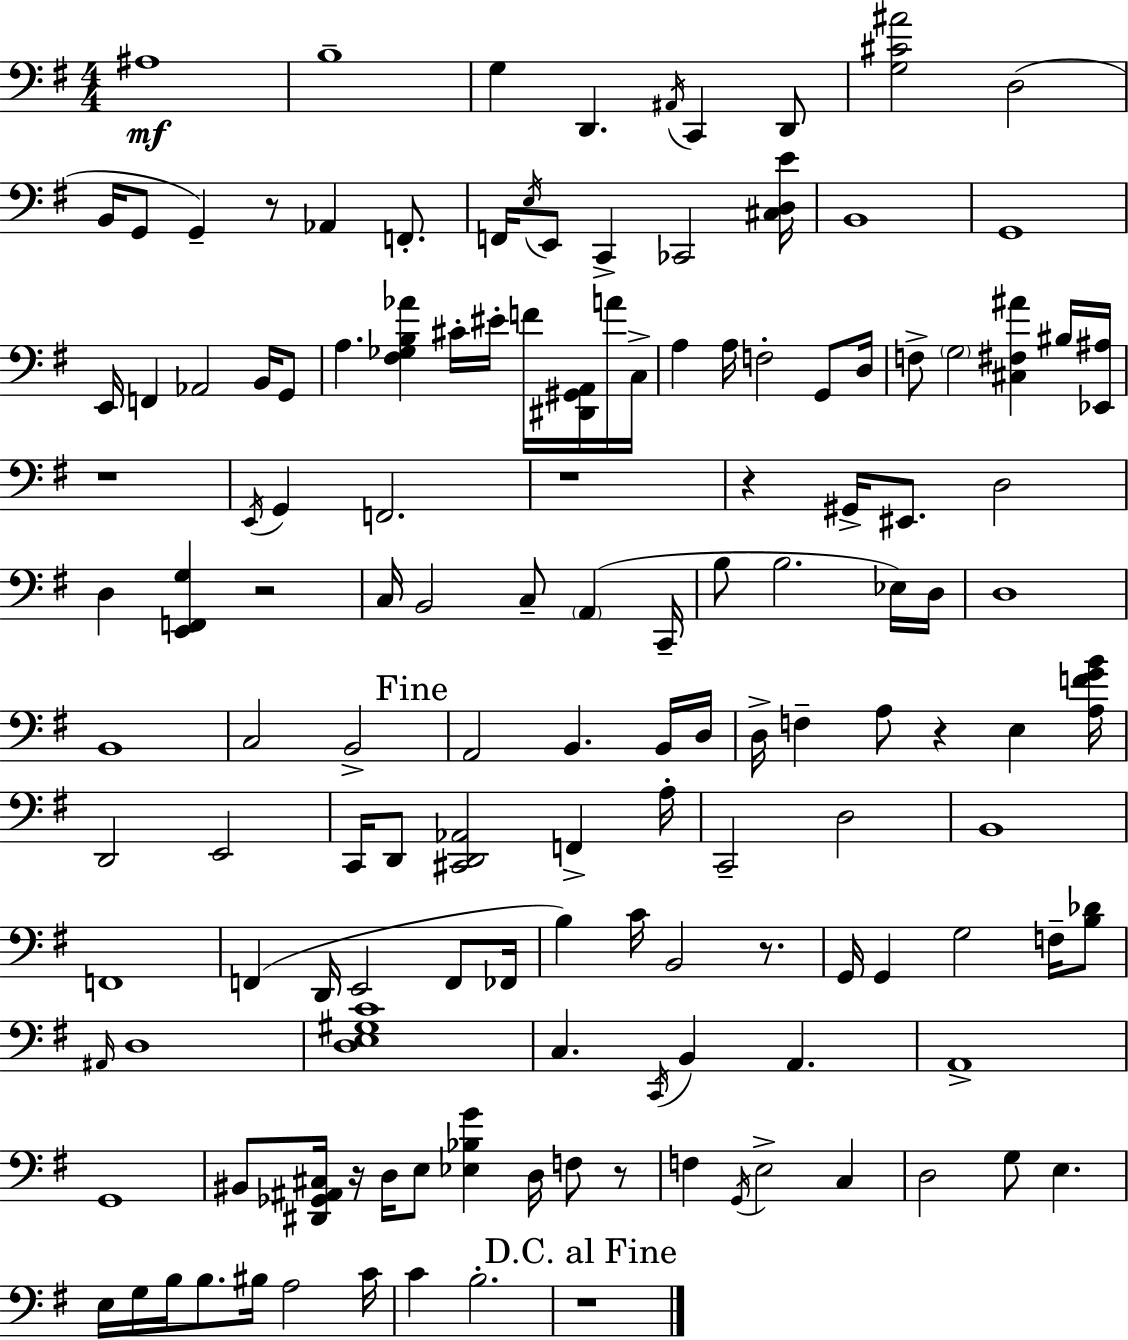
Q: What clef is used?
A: bass